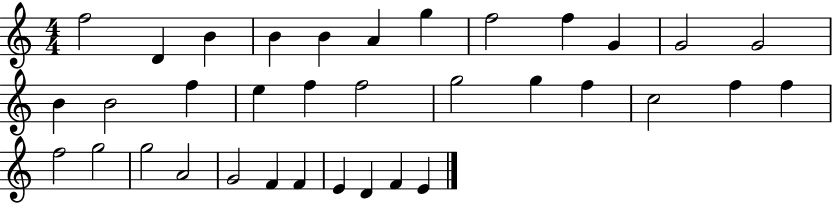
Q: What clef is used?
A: treble